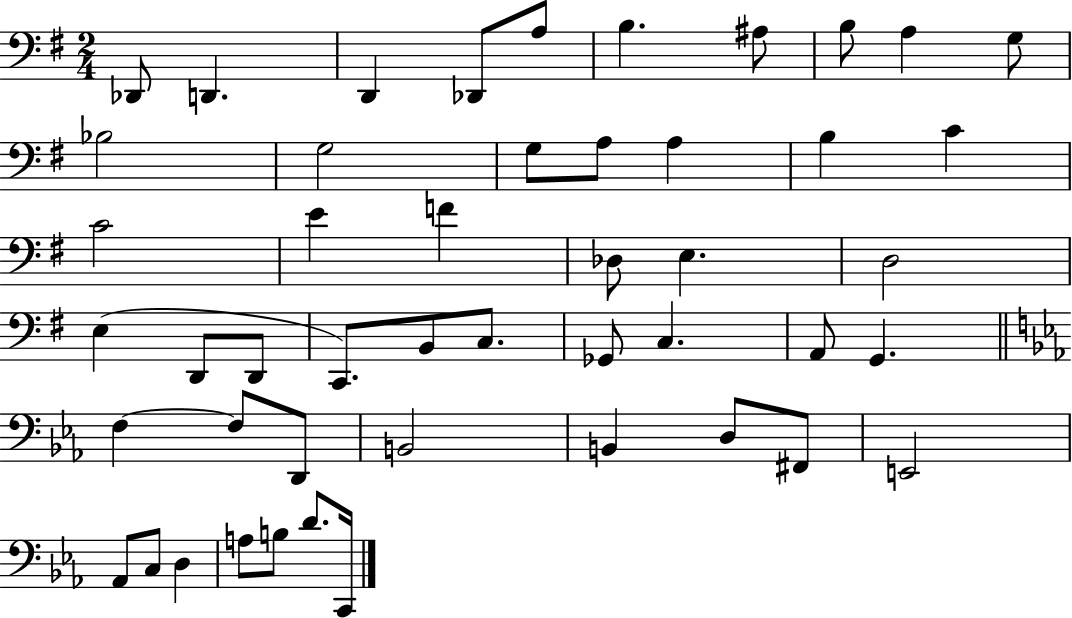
Db2/e D2/q. D2/q Db2/e A3/e B3/q. A#3/e B3/e A3/q G3/e Bb3/h G3/h G3/e A3/e A3/q B3/q C4/q C4/h E4/q F4/q Db3/e E3/q. D3/h E3/q D2/e D2/e C2/e. B2/e C3/e. Gb2/e C3/q. A2/e G2/q. F3/q F3/e D2/e B2/h B2/q D3/e F#2/e E2/h Ab2/e C3/e D3/q A3/e B3/e D4/e. C2/s